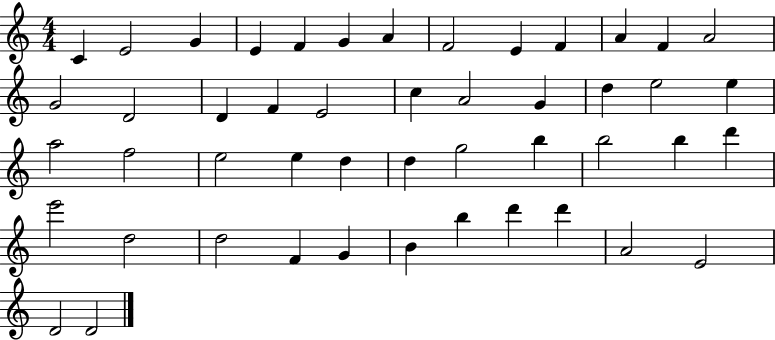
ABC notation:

X:1
T:
M:4/4
L:1/8
K:C
C2 E4 G2 | E2 F2 G2 A2 | F4 E2 F2 | A2 F2 A4 |
G4 D4 | D2 F2 E4 | c2 A4 G2 | d2 e4 e2 |
a4 f4 | e4 e2 d2 | d2 g4 b2 | b4 b2 d'2 |
e'4 d4 | d4 F2 G2 | B2 b2 d'2 d'2 | A4 E4 |
D4 D4 |]